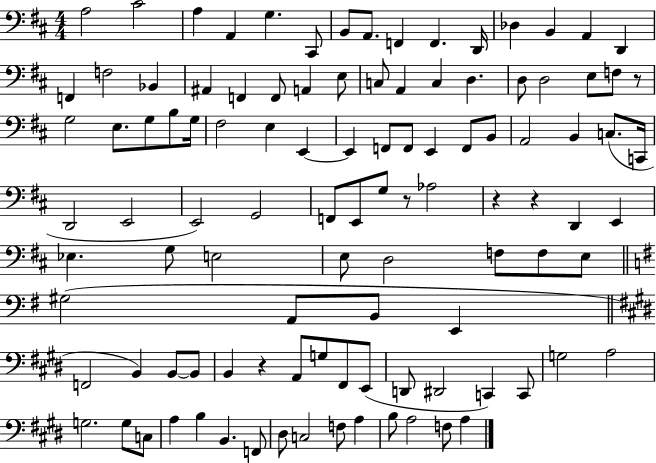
{
  \clef bass
  \numericTimeSignature
  \time 4/4
  \key d \major
  a2 cis'2 | a4 a,4 g4. cis,8 | b,8 a,8. f,4 f,4. d,16 | des4 b,4 a,4 d,4 | \break f,4 f2 bes,4 | ais,4 f,4 f,8 a,4 e8 | c8 a,4 c4 d4. | d8 d2 e8 f8 r8 | \break g2 e8. g8 b8 g16 | fis2 e4 e,4~ | e,4 f,8 f,8 e,4 f,8 b,8 | a,2 b,4 c8.( c,16 | \break d,2 e,2 | e,2) g,2 | f,8 e,8 g8 r8 aes2 | r4 r4 d,4 e,4 | \break ees4. g8 e2 | e8 d2 f8 f8 e8 | \bar "||" \break \key e \minor gis2( a,8 b,8 e,4 | \bar "||" \break \key e \major f,2 b,4) b,8~ b,8 | b,4 r4 a,8 g8 fis,8 e,8( | d,8 dis,2 c,4) c,8 | g2 a2 | \break g2. g8 c8 | a4 b4 b,4. f,8 | dis8 c2 f8 a4 | b8 a2 f8 a4 | \break \bar "|."
}